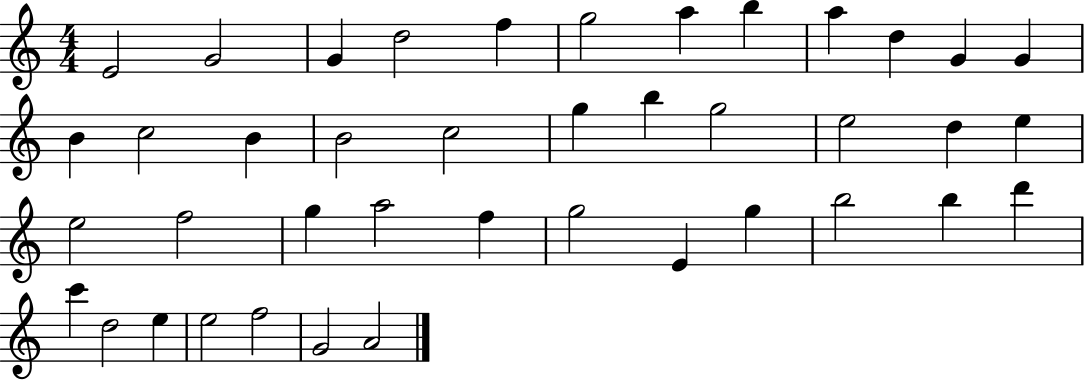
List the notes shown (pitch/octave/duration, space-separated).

E4/h G4/h G4/q D5/h F5/q G5/h A5/q B5/q A5/q D5/q G4/q G4/q B4/q C5/h B4/q B4/h C5/h G5/q B5/q G5/h E5/h D5/q E5/q E5/h F5/h G5/q A5/h F5/q G5/h E4/q G5/q B5/h B5/q D6/q C6/q D5/h E5/q E5/h F5/h G4/h A4/h